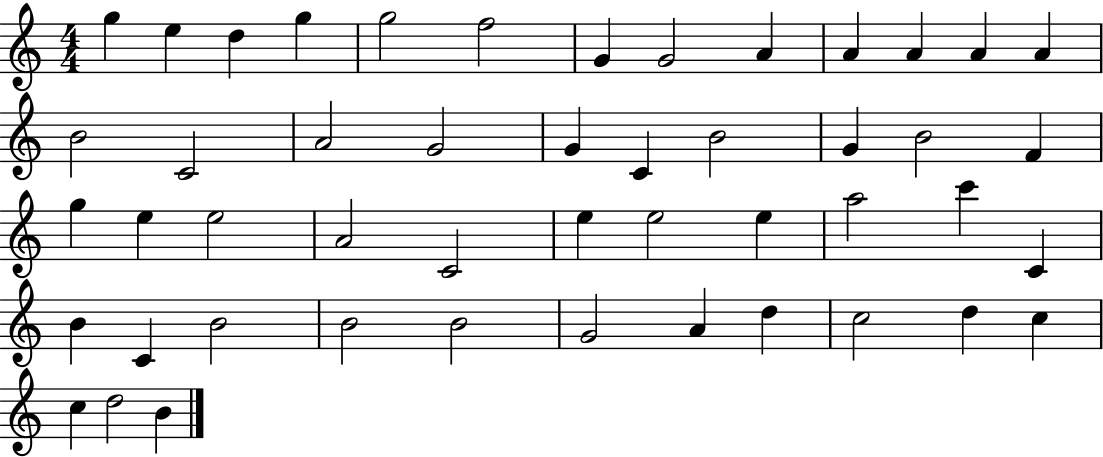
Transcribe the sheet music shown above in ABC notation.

X:1
T:
M:4/4
L:1/8
K:C
g2 e2 d2 g2 | g4 f4 | G2 G4 A2 | A2 A2 A2 A2 |
B4 C4 | A4 G4 | G2 C2 B4 | G2 B4 F2 |
g2 e2 e4 | A4 C4 | e2 e4 e2 | a4 c'2 C2 |
B2 C2 B4 | B4 B4 | G4 A2 d2 | c4 d2 c2 |
c2 d4 B2 |]